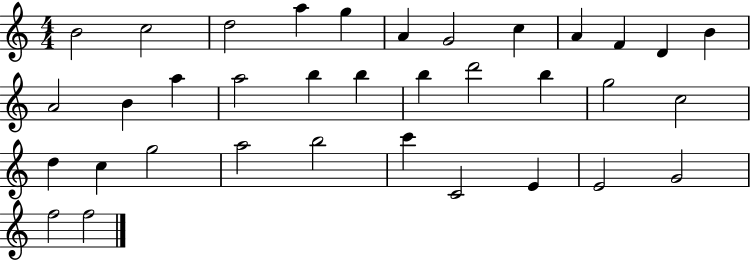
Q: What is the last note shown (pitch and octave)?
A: F5